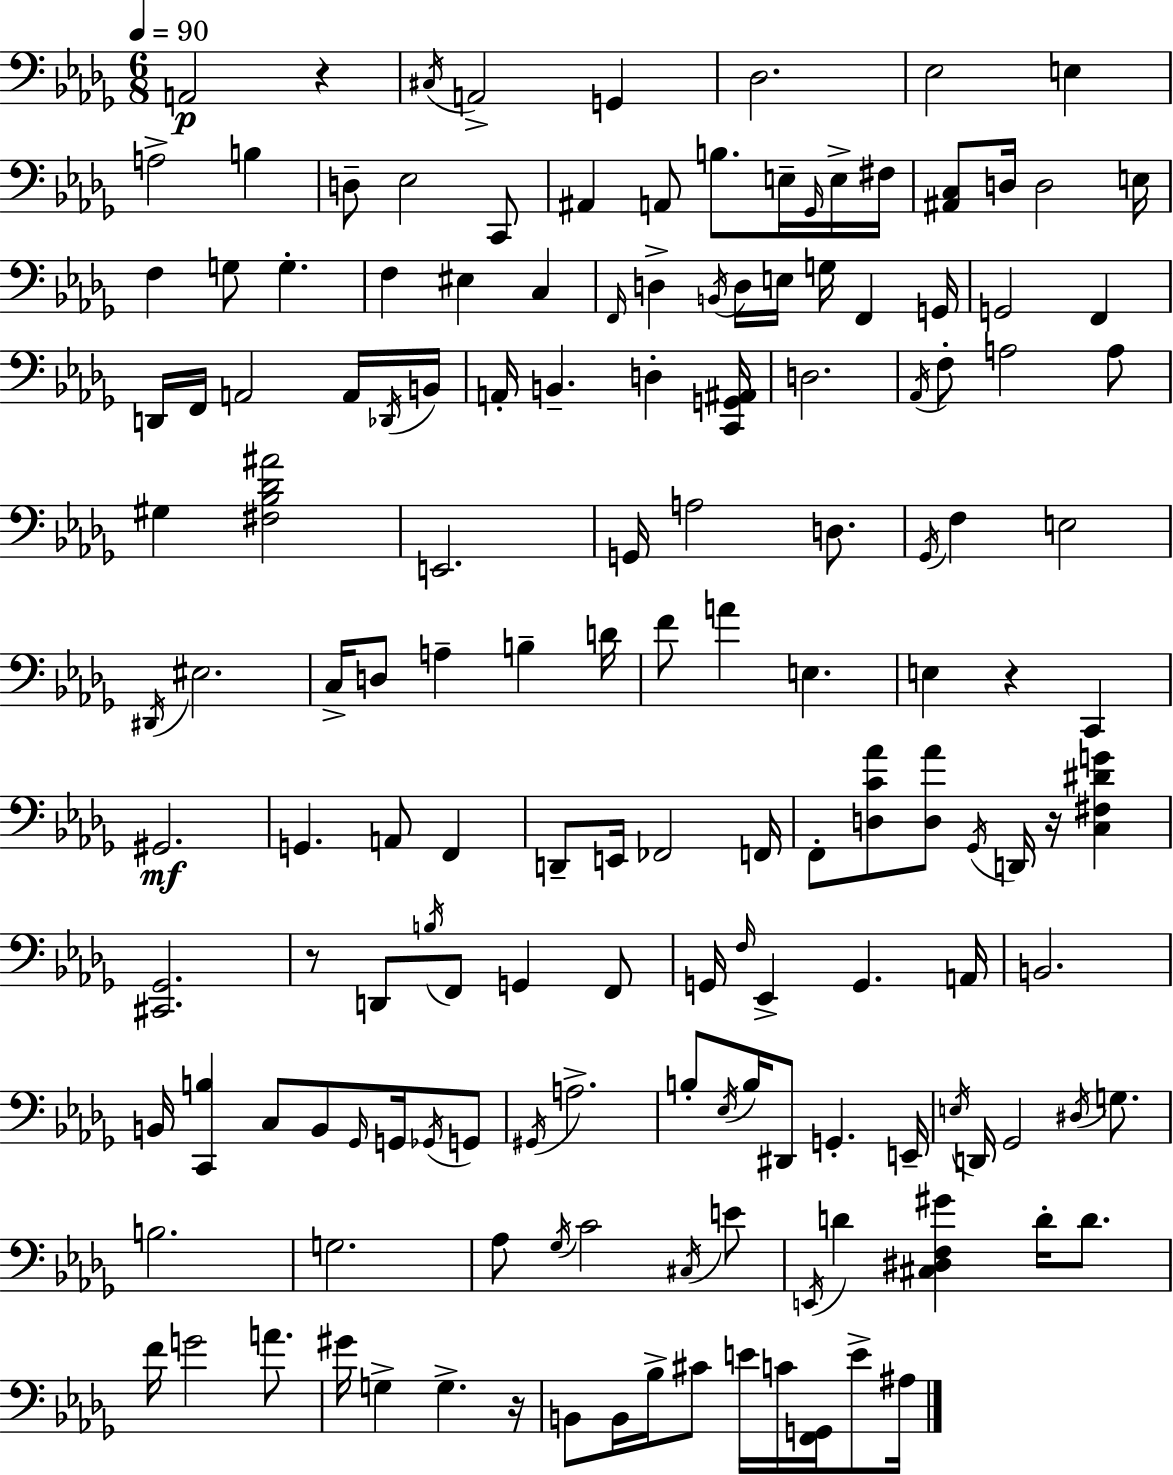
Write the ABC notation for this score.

X:1
T:
M:6/8
L:1/8
Q:1/4=90
K:Bbm clef=bass
!p!=A,,4 z2 | {/^C,/2} !accent!=A,,4 =G,,2 | D,6 | E,4 =E,2 |
!accent!=A,4 =B,2 | !tenuto!=D, E,4 C,, | ^A,,2 =A,, =B,3/2 !tenuto!=E,/2 {G,,/2} !accent!=E,/2 ^F,/2 | [^A,,C,] =D,/2 =D,4 =E,/2 |
F,2 =G, .=G,3 | F,2 ^E,2 C,2 | {F,,/2} !accent!=D,2 {/=B,,/2} =D,/2 =E,/2 =G,/2 F,,2 =G,,/2 | =G,,4 F,,2 |
=D,,/2 F,,/2 =A,,4 =A,,/2 {/_D,,/2} =B,,/2 | .=A,,/2 !tenuto!=B,,3 .=D,2 [C,,=G,,^A,,]/2 | =D,6 | {/A,,/2} .F, =A,4 =A, |
^G,2 [^F,B,D^A]4 | =E,,6 | =G,,/2 =A,4 =D,3/2 | {/G,,/2} F,2 =E,4 |
{/^D,,/2} ^E,6 | !accent!C,/2 =D, !tenuto!=A,2 !tenuto!=B,2 =D/2 | F =A2 =E,3 | =E,2 z2 C,,2 |
!mf!^G,,6 | =G,,3 =A,, F,,2 | !tenuto!=D,, =E,,/2 _F,,4 =F,,/2 | .F,, [=D,CA] [=D,A] {/G,,/2} =D,,/2 z/2 [C,^F,^D=G]2 |
[^C,,G,,]6 | z =D,, {/=B,/2} F,, =G,,2 F,, | =G,,/2 {F,/2} !accent!E,,2 =G,,3 =A,,/2 | =B,,6 |
=B,,/2 [C,,=B,]2 C, =B,, {G,,/2} =G,,/2 {/_G,,/2} =G,, | {/^G,,/2} !accent!=A,6 | .=B, {/E,/2} =B,/2 ^D,, .=G,,3 !tenuto!=E,,/2 | {/=E,/2} =D,,/2 G,,4 {/^D,/2} =G,3/2 |
=B,6 | =G,6 | A, {/G,/2} C4 {/^C,/2} =E | {/=E,,/2} =D2 [^C,^D,F,^G]2 .=D/2 =D3/2 |
F/2 =G4 =A3/2 | ^G/2 !accent!=G,2 !accent!=G,3 z/2 | =B,, =B,,/2 !accent!_B,/2 ^C =E/2 =C/2 [F,,=G,,]/2 !accent!=E ^A,/2 |]